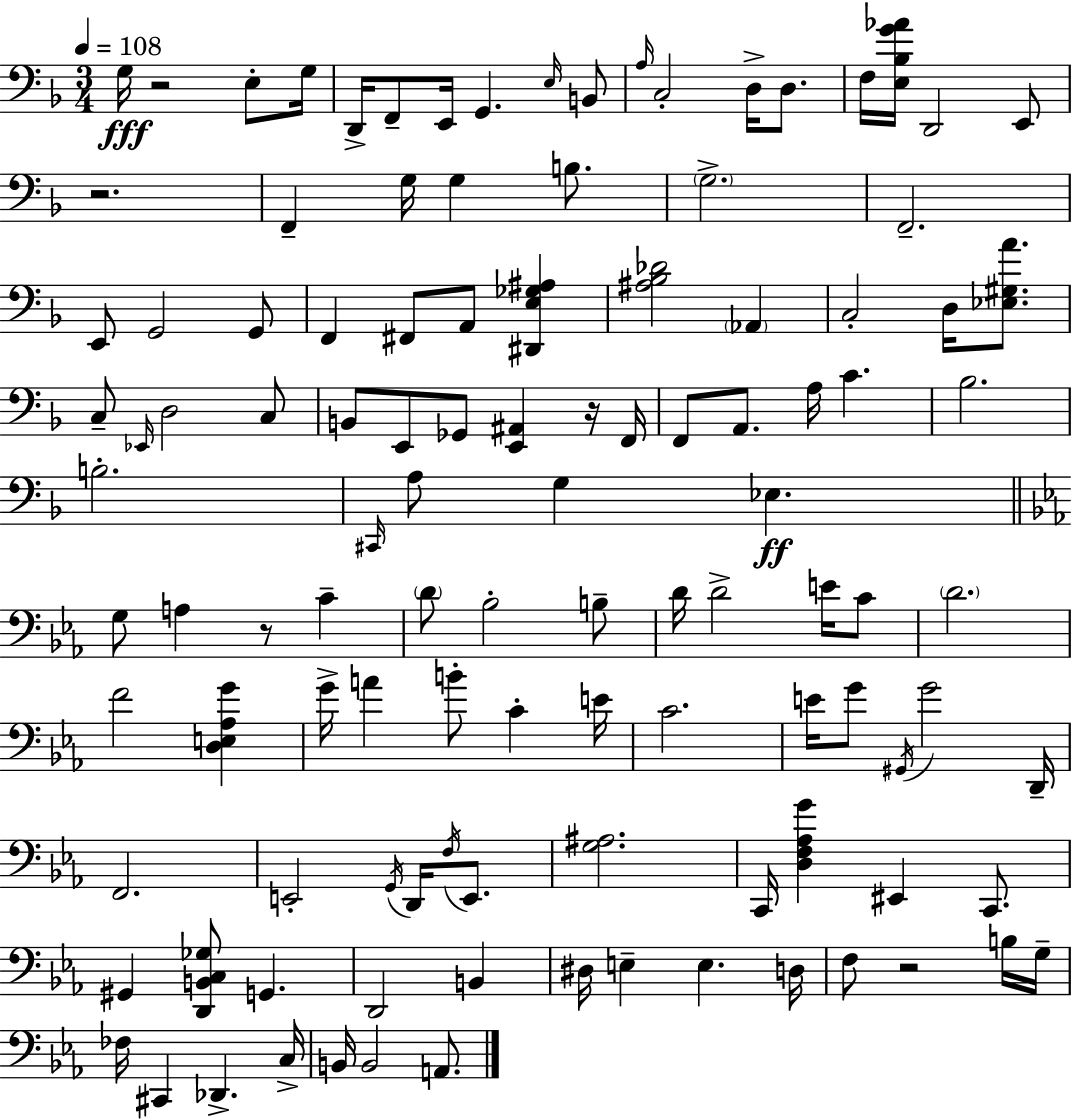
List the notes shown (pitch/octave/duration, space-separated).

G3/s R/h E3/e G3/s D2/s F2/e E2/s G2/q. {E3/s} B2/e {A3/s} C3/h D3/s D3/e. F3/s [E3,Bb3,G4,Ab4]/s D2/h E2/e R/h. F2/q G3/s G3/q B3/e. G3/h. F2/h. E2/e G2/h G2/e F2/q F#2/e A2/e [D#2,E3,Gb3,A#3]/q [A#3,Bb3,Db4]/h Ab2/q C3/h D3/s [Eb3,G#3,A4]/e. C3/e {Eb2/s} D3/h C3/e B2/e E2/e Gb2/e [E2,A#2]/q R/s F2/s F2/e A2/e. A3/s C4/q. Bb3/h. B3/h. {C#2/s} A3/e G3/q Eb3/q. G3/e A3/q R/e C4/q D4/e Bb3/h B3/e D4/s D4/h E4/s C4/e D4/h. F4/h [D3,E3,Ab3,G4]/q G4/s A4/q B4/e C4/q E4/s C4/h. E4/s G4/e {G#2/s} G4/h D2/s F2/h. E2/h {G2/s} D2/s {F3/s} E2/e. [G3,A#3]/h. C2/s [D3,F3,Ab3,G4]/q E#2/q C2/e. G#2/q [D2,B2,C3,Gb3]/e G2/q. D2/h B2/q D#3/s E3/q E3/q. D3/s F3/e R/h B3/s G3/s Fb3/s C#2/q Db2/q. C3/s B2/s B2/h A2/e.